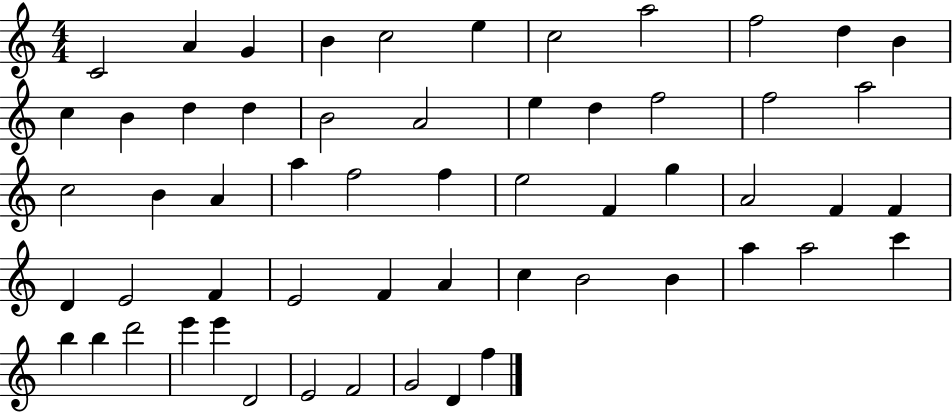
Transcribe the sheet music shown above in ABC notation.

X:1
T:
M:4/4
L:1/8
K:C
C4 A2 G2 | B2 c4 e2 | c4 a4 | f4 d2 B2 |
c2 B2 d2 d2 | B4 A4 | e2 d2 f4 | f4 a4 |
c4 B2 A2 | a2 f4 f2 | e4 F2 g2 | A4 F2 F2 |
D2 E4 F2 | E4 F2 A2 | c2 B4 B2 | a2 a4 c'2 |
b2 b2 d'4 | e'2 e'2 D4 | E4 F4 | G4 D2 f2 |]